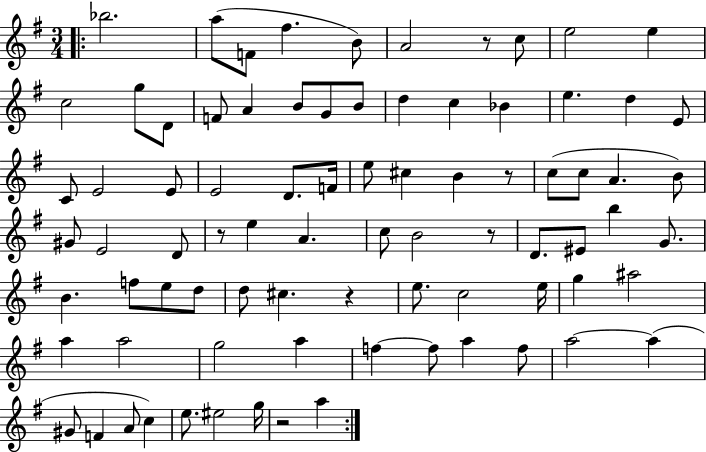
{
  \clef treble
  \numericTimeSignature
  \time 3/4
  \key g \major
  \repeat volta 2 { \bar ".|:" bes''2. | a''8( f'8 fis''4. b'8) | a'2 r8 c''8 | e''2 e''4 | \break c''2 g''8 d'8 | f'8 a'4 b'8 g'8 b'8 | d''4 c''4 bes'4 | e''4. d''4 e'8 | \break c'8 e'2 e'8 | e'2 d'8. f'16 | e''8 cis''4 b'4 r8 | c''8( c''8 a'4. b'8) | \break gis'8 e'2 d'8 | r8 e''4 a'4. | c''8 b'2 r8 | d'8. eis'8 b''4 g'8. | \break b'4. f''8 e''8 d''8 | d''8 cis''4. r4 | e''8. c''2 e''16 | g''4 ais''2 | \break a''4 a''2 | g''2 a''4 | f''4~ f''8 a''4 f''8 | a''2~ a''4( | \break gis'8 f'4 a'8 c''4) | e''8. eis''2 g''16 | r2 a''4 | }
}